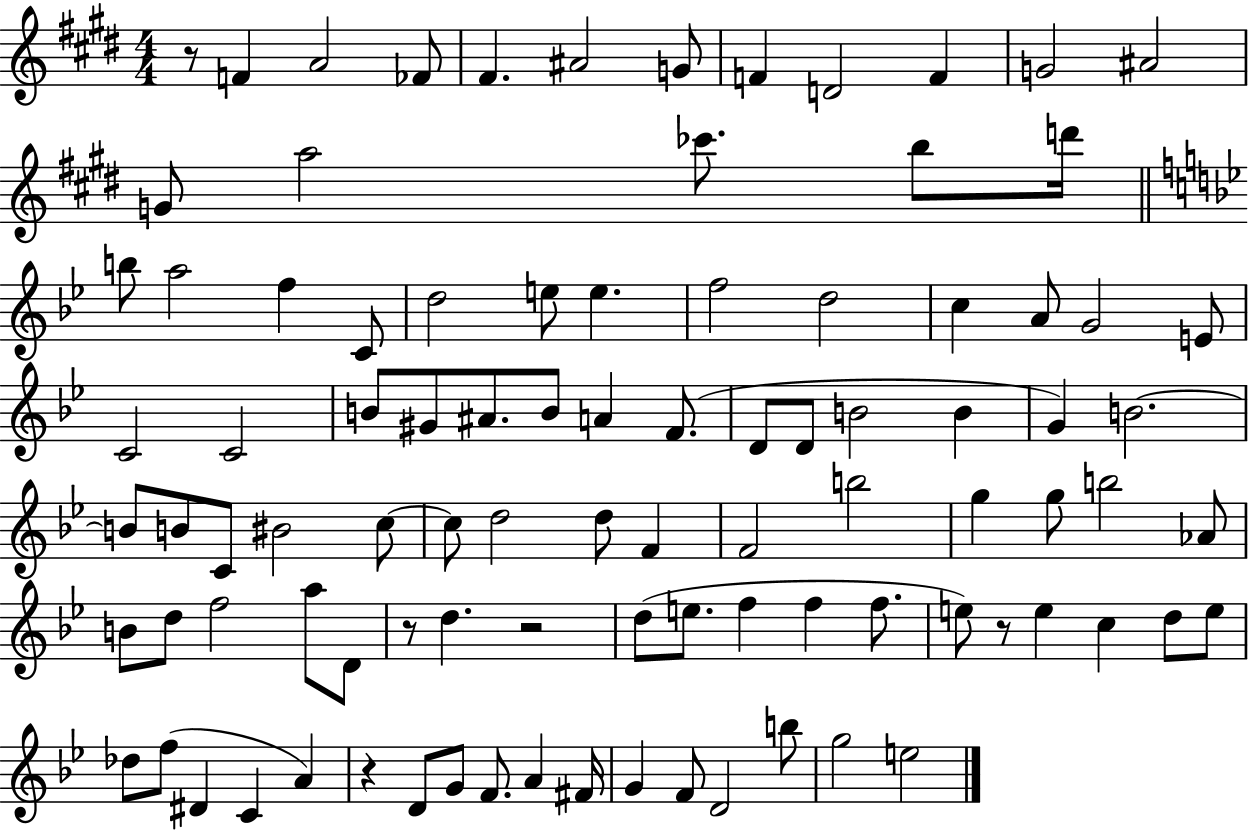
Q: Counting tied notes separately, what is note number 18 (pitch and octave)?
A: A5